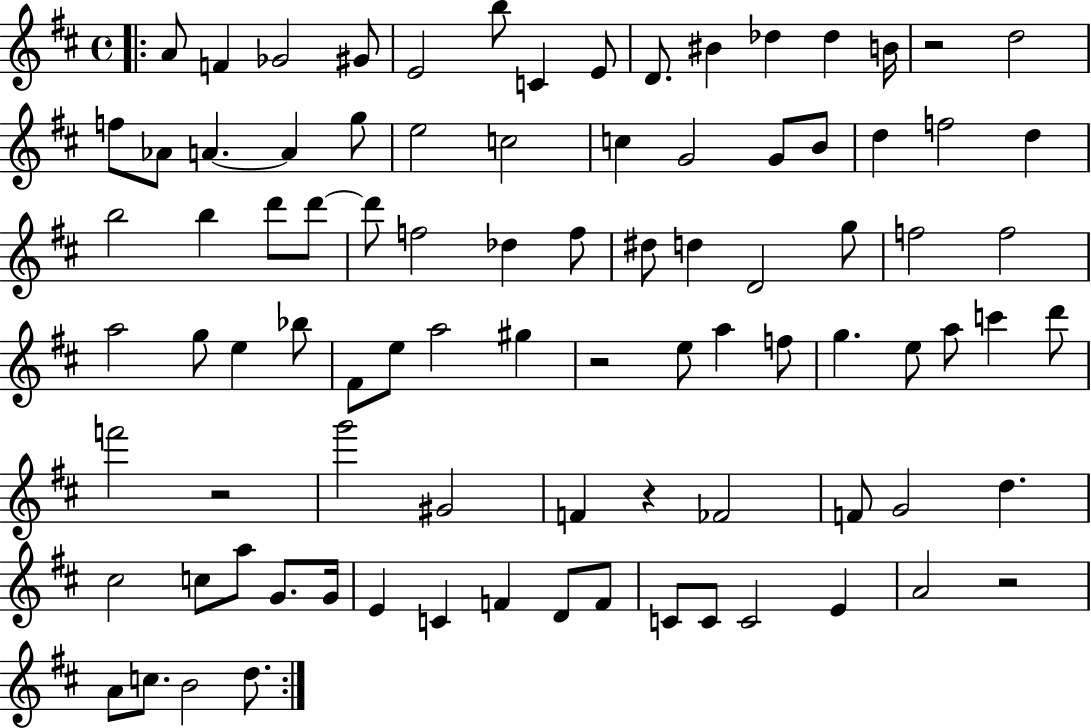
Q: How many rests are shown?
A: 5